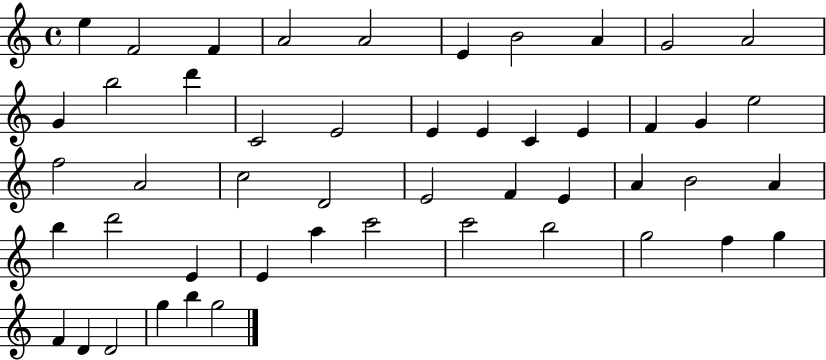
{
  \clef treble
  \time 4/4
  \defaultTimeSignature
  \key c \major
  e''4 f'2 f'4 | a'2 a'2 | e'4 b'2 a'4 | g'2 a'2 | \break g'4 b''2 d'''4 | c'2 e'2 | e'4 e'4 c'4 e'4 | f'4 g'4 e''2 | \break f''2 a'2 | c''2 d'2 | e'2 f'4 e'4 | a'4 b'2 a'4 | \break b''4 d'''2 e'4 | e'4 a''4 c'''2 | c'''2 b''2 | g''2 f''4 g''4 | \break f'4 d'4 d'2 | g''4 b''4 g''2 | \bar "|."
}